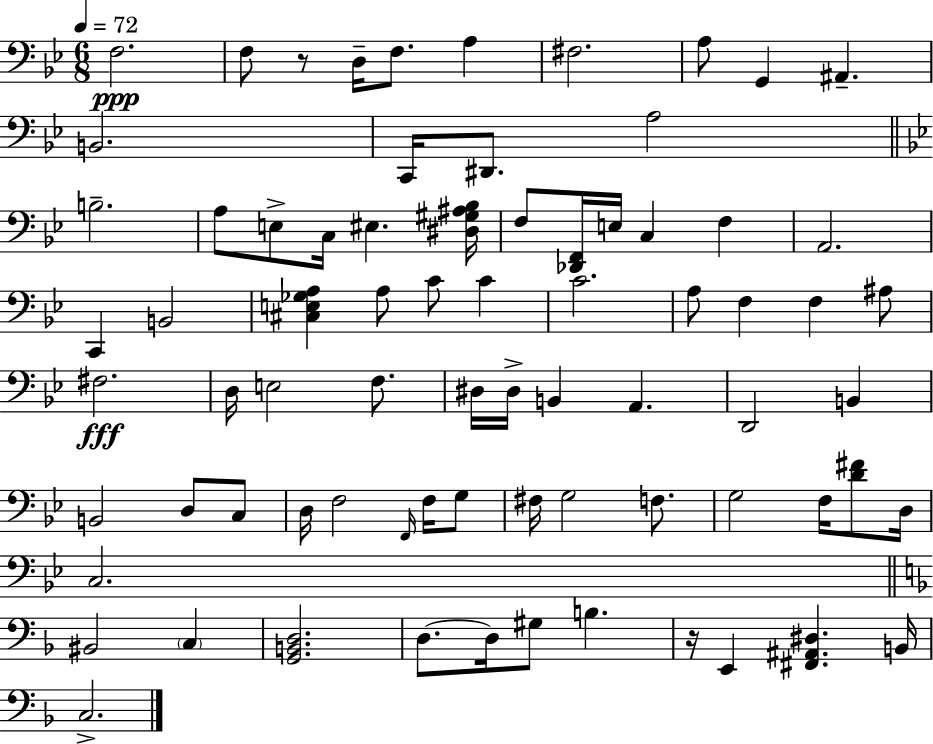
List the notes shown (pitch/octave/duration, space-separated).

F3/h. F3/e R/e D3/s F3/e. A3/q F#3/h. A3/e G2/q A#2/q. B2/h. C2/s D#2/e. A3/h B3/h. A3/e E3/e C3/s E#3/q. [D#3,G#3,A#3,Bb3]/s F3/e [Db2,F2]/s E3/s C3/q F3/q A2/h. C2/q B2/h [C#3,E3,Gb3,A3]/q A3/e C4/e C4/q C4/h. A3/e F3/q F3/q A#3/e F#3/h. D3/s E3/h F3/e. D#3/s D#3/s B2/q A2/q. D2/h B2/q B2/h D3/e C3/e D3/s F3/h {F2/s} F3/s G3/e F#3/s G3/h F3/e. G3/h F3/s [D4,F#4]/e D3/s C3/h. B#2/h C3/q [G2,B2,D3]/h. D3/e. D3/s G#3/e B3/q. R/s E2/q [F#2,A#2,D#3]/q. B2/s C3/h.